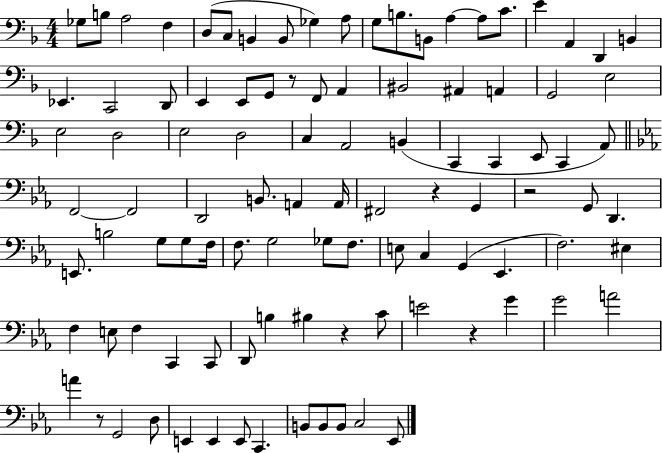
Gb3/e B3/e A3/h F3/q D3/e C3/e B2/q B2/e Gb3/q A3/e G3/e B3/e. B2/e A3/q A3/e C4/e. E4/q A2/q D2/q B2/q Eb2/q. C2/h D2/e E2/q E2/e G2/e R/e F2/e A2/q B#2/h A#2/q A2/q G2/h E3/h E3/h D3/h E3/h D3/h C3/q A2/h B2/q C2/q C2/q E2/e C2/q A2/e F2/h F2/h D2/h B2/e. A2/q A2/s F#2/h R/q G2/q R/h G2/e D2/q. E2/e. B3/h G3/e G3/e F3/s F3/e. G3/h Gb3/e F3/e. E3/e C3/q G2/q Eb2/q. F3/h. E#3/q F3/q E3/e F3/q C2/q C2/e D2/e B3/q B#3/q R/q C4/e E4/h R/q G4/q G4/h A4/h A4/q R/e G2/h D3/e E2/q E2/q E2/e C2/q. B2/e B2/e B2/e C3/h Eb2/e